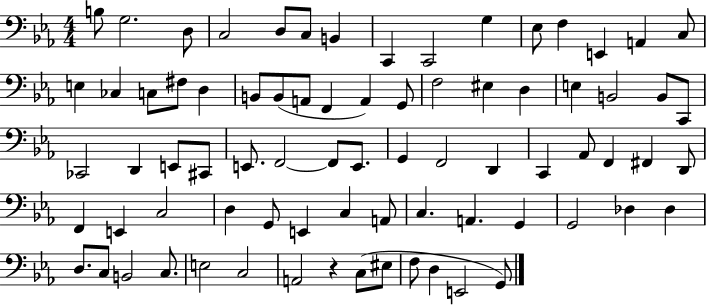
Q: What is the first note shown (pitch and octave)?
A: B3